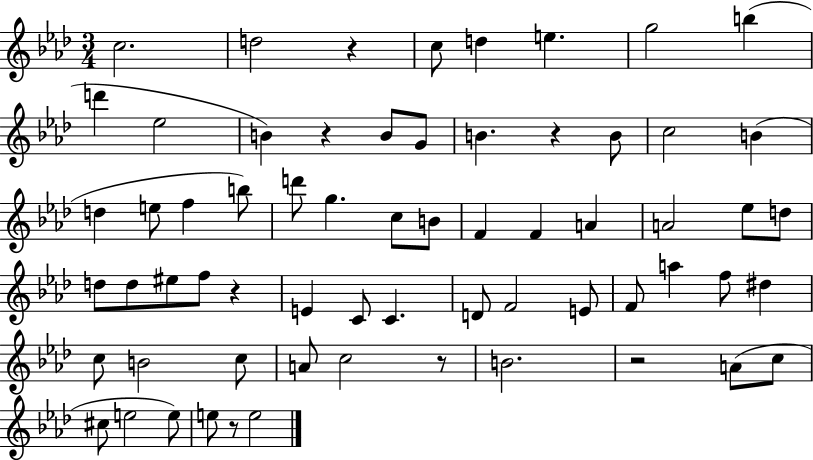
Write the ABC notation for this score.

X:1
T:
M:3/4
L:1/8
K:Ab
c6 | =d4 z2 | c =d2 =e3 | g4 (=b2 |
=d'2 e4 | =B2) z2 =B G | =B3 z2 =B | c4 (=B2 |
=d2 =e f2 =b) | =d' g3 c =B | F2 F2 =A2 | =A4 e =d |
=d =d ^e f z2 | =E2 C C3 | =D F4 =E | F =a2 f ^d2 |
c =B4 c | =A c4 z | =B6 | z4 (=A c |
^c =e4 =e) | =e z =e4 |]